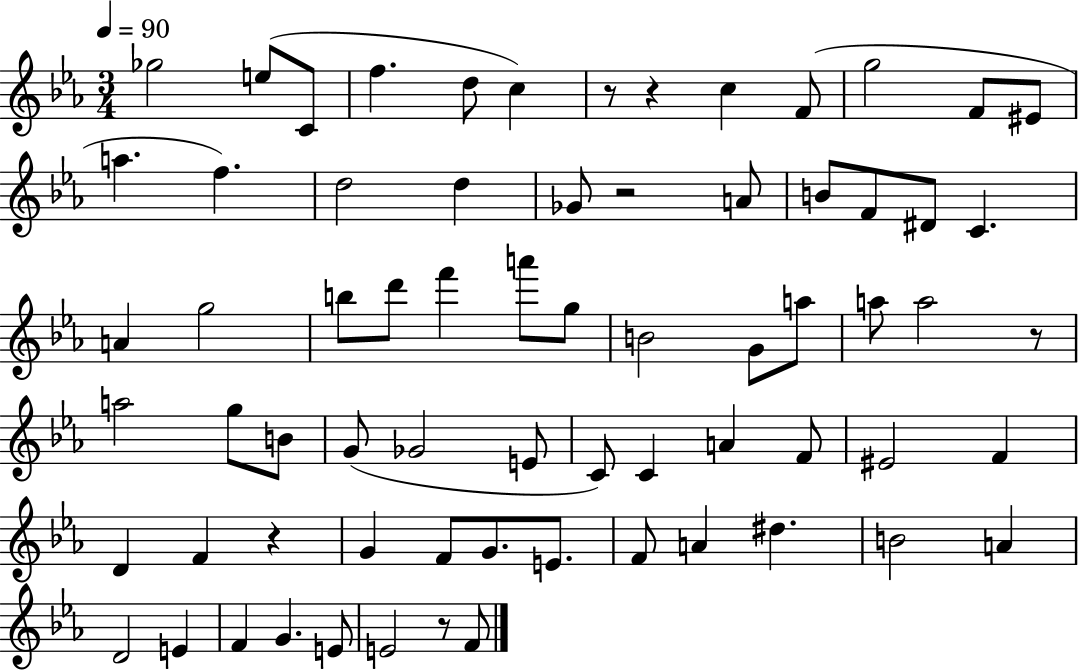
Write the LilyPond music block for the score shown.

{
  \clef treble
  \numericTimeSignature
  \time 3/4
  \key ees \major
  \tempo 4 = 90
  ges''2 e''8( c'8 | f''4. d''8 c''4) | r8 r4 c''4 f'8( | g''2 f'8 eis'8 | \break a''4. f''4.) | d''2 d''4 | ges'8 r2 a'8 | b'8 f'8 dis'8 c'4. | \break a'4 g''2 | b''8 d'''8 f'''4 a'''8 g''8 | b'2 g'8 a''8 | a''8 a''2 r8 | \break a''2 g''8 b'8 | g'8( ges'2 e'8 | c'8) c'4 a'4 f'8 | eis'2 f'4 | \break d'4 f'4 r4 | g'4 f'8 g'8. e'8. | f'8 a'4 dis''4. | b'2 a'4 | \break d'2 e'4 | f'4 g'4. e'8 | e'2 r8 f'8 | \bar "|."
}